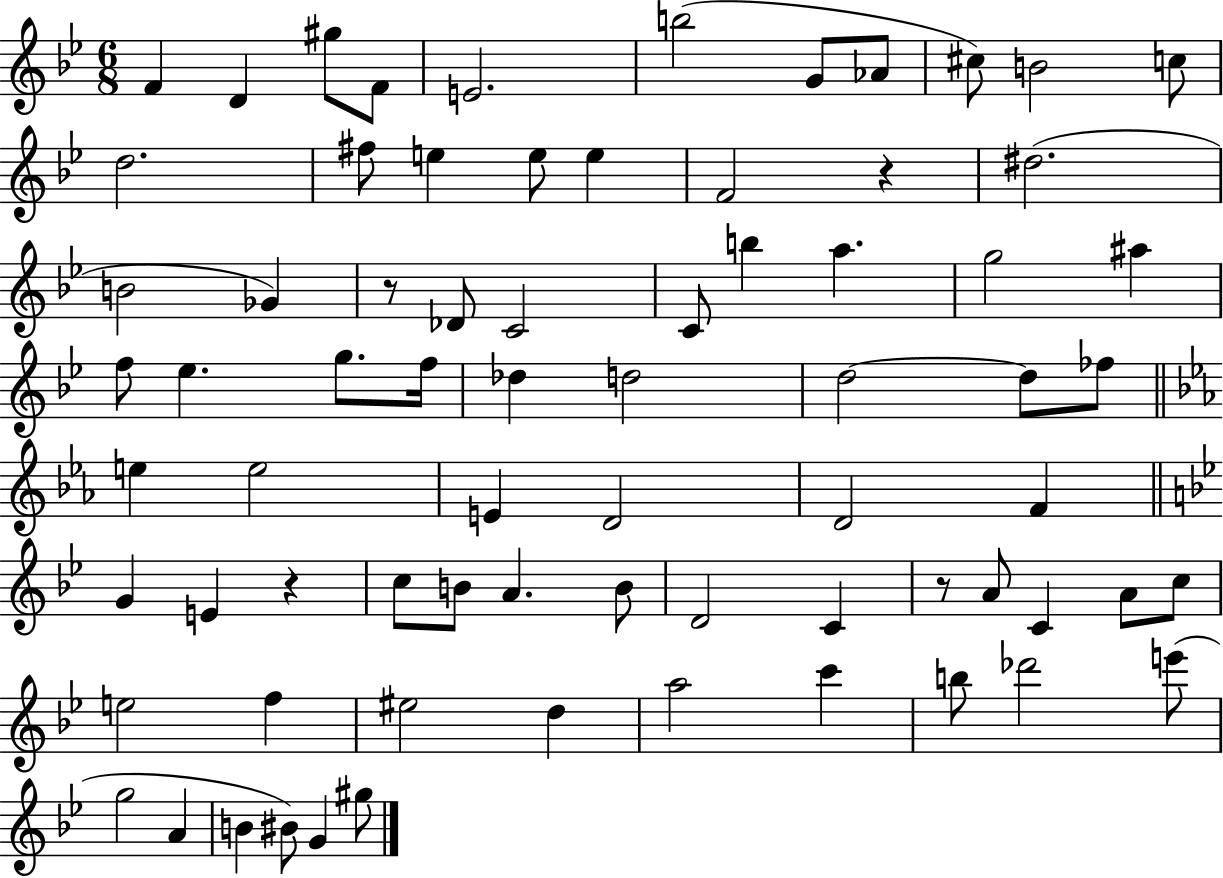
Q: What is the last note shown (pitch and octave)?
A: G#5